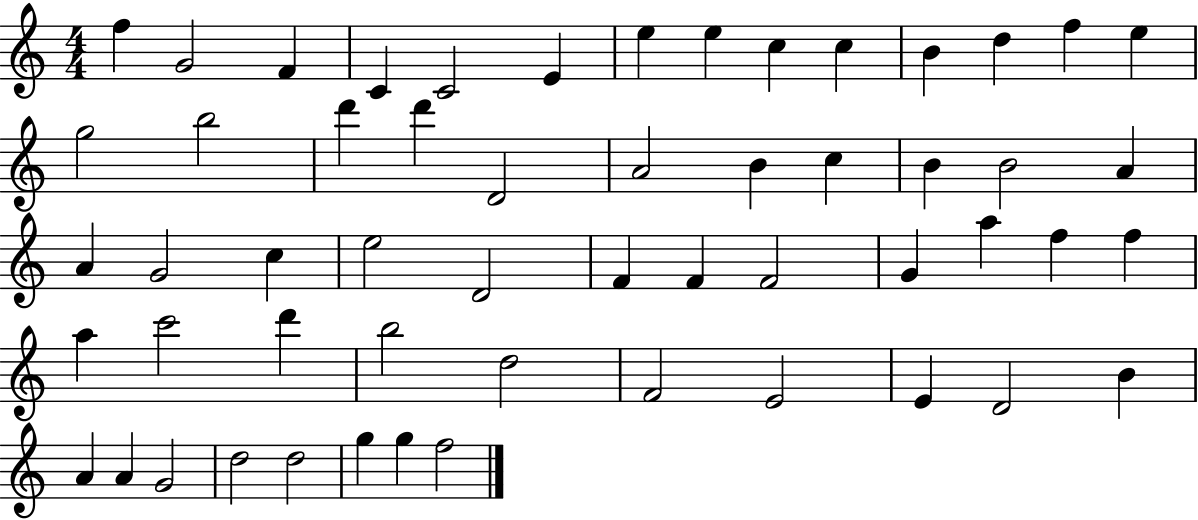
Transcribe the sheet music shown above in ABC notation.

X:1
T:
M:4/4
L:1/8
K:C
f2 G4 F2 | C2 C4 E2 | e2 e2 c2 c2 | B2 d2 f2 e2 |
g4 b4 | d'2 d'2 D4 | A4 B2 c2 | B2 B4 A2 |
A2 G4 c2 | e4 D4 | F2 F2 F4 | G2 a2 f2 f2 |
a2 c'4 d'2 | b4 d4 | F4 E4 | E2 D4 B2 |
A2 A2 G4 | d4 d4 | g2 g2 f4 |]